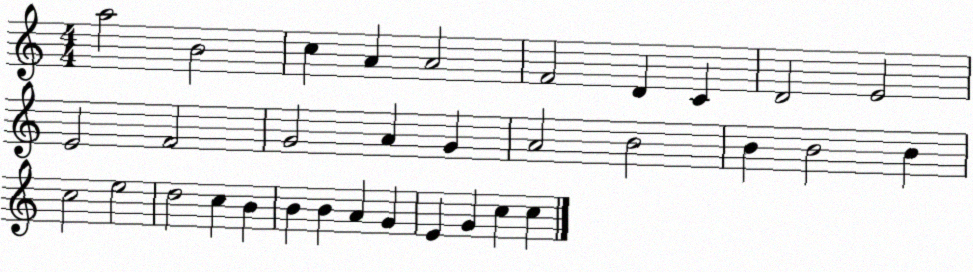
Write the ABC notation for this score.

X:1
T:
M:4/4
L:1/8
K:C
a4 B4 | c2 A2 A4 | F4 D2 C2 | D4 E4 |
E4 F4 | G4 A2 G2 | A4 B4 | B2 B4 B2 |
c4 e4 | d4 c2 B2 | B2 B2 A2 G2 | E2 G2 c2 c2 |]